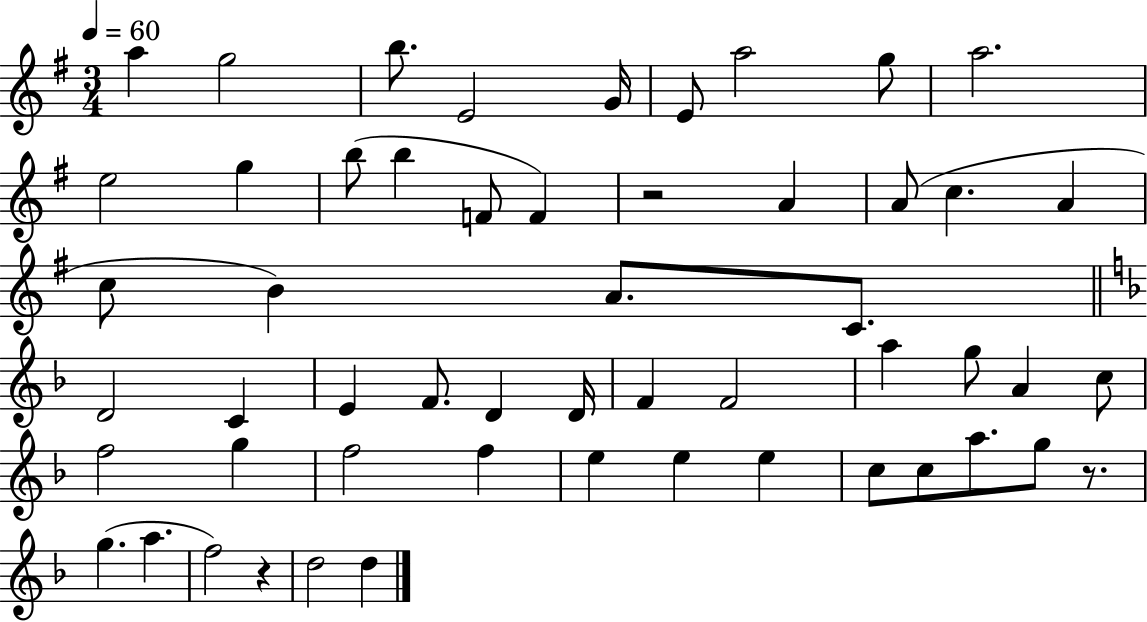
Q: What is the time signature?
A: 3/4